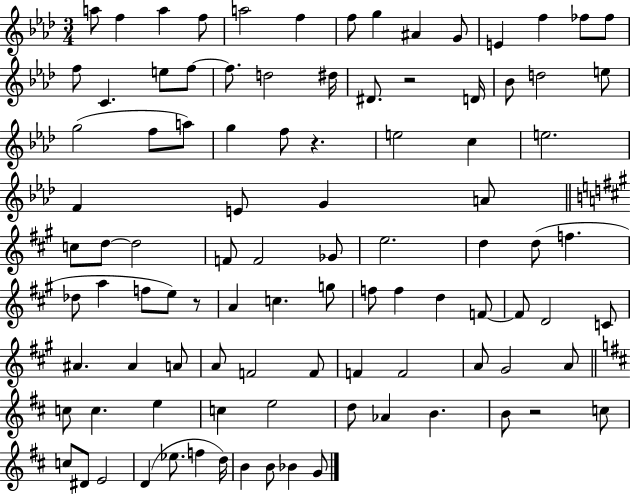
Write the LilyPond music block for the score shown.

{
  \clef treble
  \numericTimeSignature
  \time 3/4
  \key aes \major
  a''8 f''4 a''4 f''8 | a''2 f''4 | f''8 g''4 ais'4 g'8 | e'4 f''4 fes''8 fes''8 | \break f''8 c'4. e''8 f''8~ | f''8. d''2 dis''16 | dis'8. r2 d'16 | bes'8 d''2 e''8 | \break g''2( f''8 a''8) | g''4 f''8 r4. | e''2 c''4 | e''2. | \break f'4 e'8 g'4 a'8 | \bar "||" \break \key a \major c''8 d''8~ d''2 | f'8 f'2 ges'8 | e''2. | d''4 d''8( f''4. | \break des''8 a''4 f''8 e''8) r8 | a'4 c''4. g''8 | f''8 f''4 d''4 f'8~ | f'8 d'2 c'8 | \break ais'4. ais'4 a'8 | a'8 f'2 f'8 | f'4 f'2 | a'8 gis'2 a'8 | \break \bar "||" \break \key b \minor c''8 c''4. e''4 | c''4 e''2 | d''8 aes'4 b'4. | b'8 r2 c''8 | \break c''8 dis'8 e'2 | d'4( ees''8. f''4 d''16) | b'4 b'8 bes'4 g'8 | \bar "|."
}